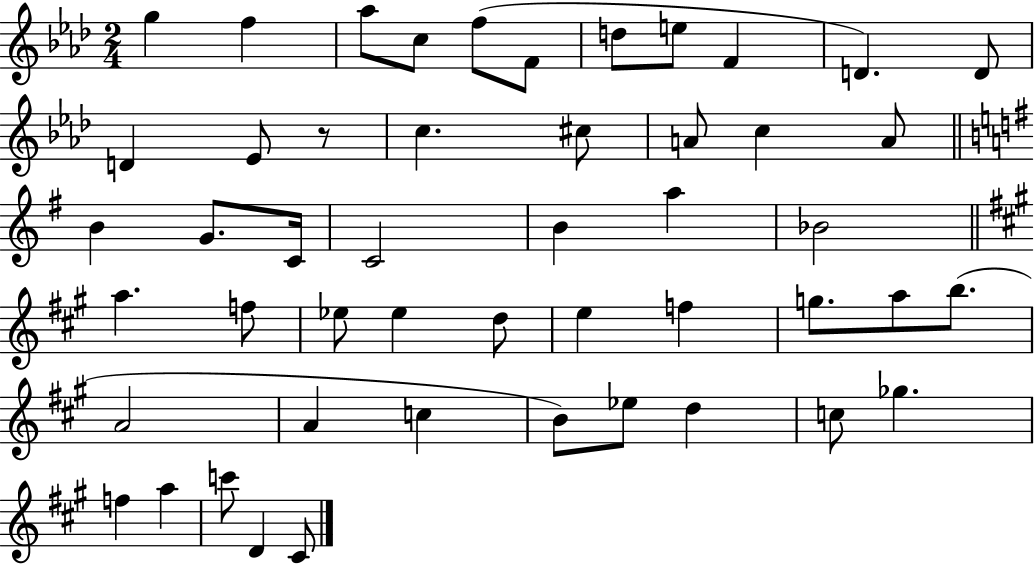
X:1
T:
M:2/4
L:1/8
K:Ab
g2 f2 | a c (f F | =d =e F2 | =D3) =D |
=D2 E z | c3 ^c | =A c2 =A ||
K:G
B2 G3/2 C/2 | C4 | B2 a2 | _B4 ||
K:A
a3 =f | _e _e2 d | e2 =f2 | =g3/2 a (b3/2 |
A4 | A2 =c2 | B) _e d2 | =c _g3 |
=f2 a2 | =c' D2 ^C |]